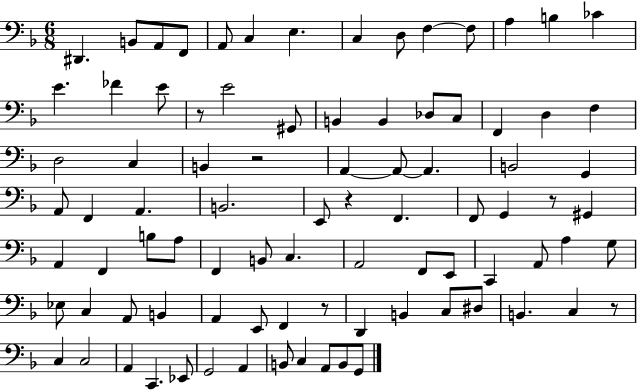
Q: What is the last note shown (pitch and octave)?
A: G2